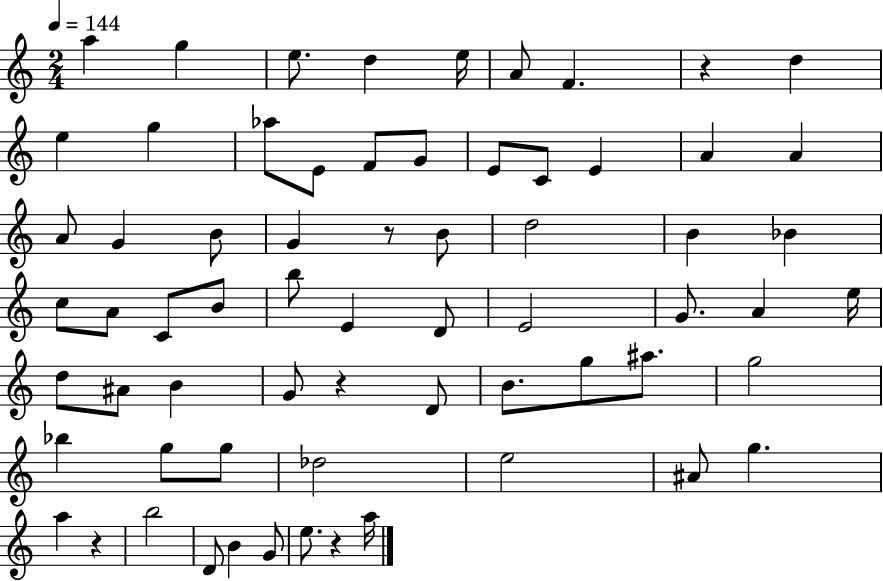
{
  \clef treble
  \numericTimeSignature
  \time 2/4
  \key c \major
  \tempo 4 = 144
  a''4 g''4 | e''8. d''4 e''16 | a'8 f'4. | r4 d''4 | \break e''4 g''4 | aes''8 e'8 f'8 g'8 | e'8 c'8 e'4 | a'4 a'4 | \break a'8 g'4 b'8 | g'4 r8 b'8 | d''2 | b'4 bes'4 | \break c''8 a'8 c'8 b'8 | b''8 e'4 d'8 | e'2 | g'8. a'4 e''16 | \break d''8 ais'8 b'4 | g'8 r4 d'8 | b'8. g''8 ais''8. | g''2 | \break bes''4 g''8 g''8 | des''2 | e''2 | ais'8 g''4. | \break a''4 r4 | b''2 | d'8 b'4 g'8 | e''8. r4 a''16 | \break \bar "|."
}